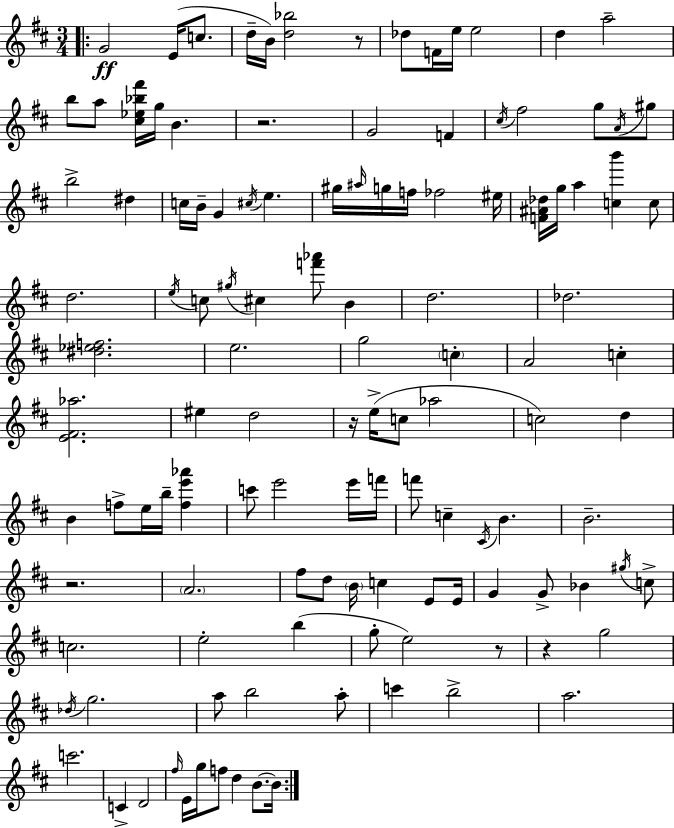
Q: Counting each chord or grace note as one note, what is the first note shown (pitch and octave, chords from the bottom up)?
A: G4